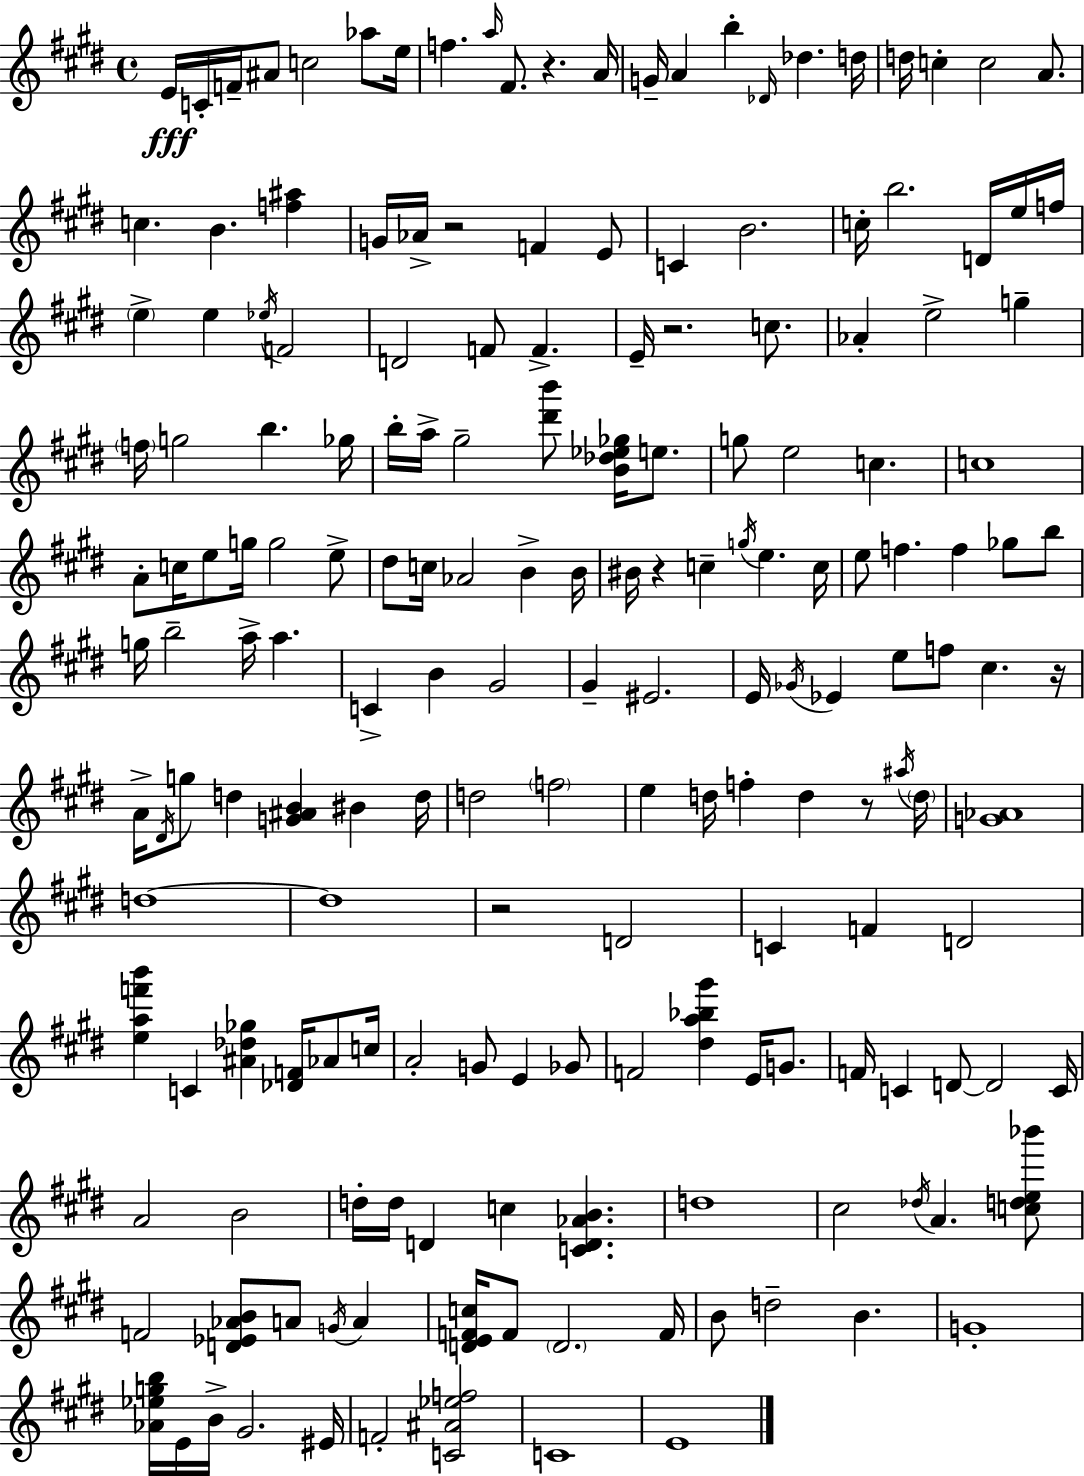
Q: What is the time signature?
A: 4/4